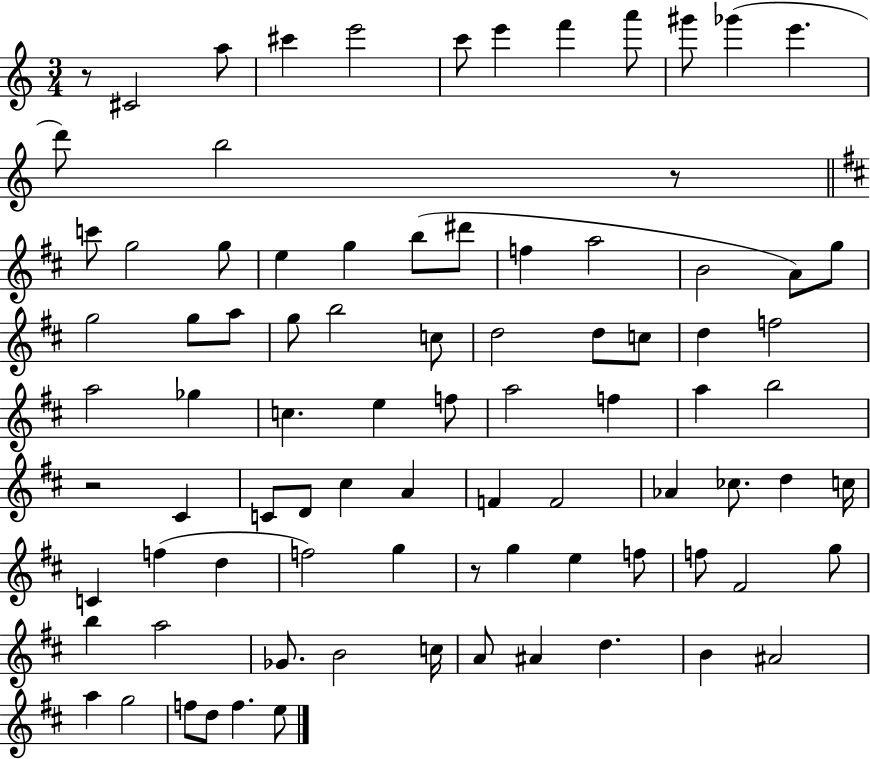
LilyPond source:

{
  \clef treble
  \numericTimeSignature
  \time 3/4
  \key c \major
  r8 cis'2 a''8 | cis'''4 e'''2 | c'''8 e'''4 f'''4 a'''8 | gis'''8 ges'''4( e'''4. | \break d'''8) b''2 r8 | \bar "||" \break \key b \minor c'''8 g''2 g''8 | e''4 g''4 b''8( dis'''8 | f''4 a''2 | b'2 a'8) g''8 | \break g''2 g''8 a''8 | g''8 b''2 c''8 | d''2 d''8 c''8 | d''4 f''2 | \break a''2 ges''4 | c''4. e''4 f''8 | a''2 f''4 | a''4 b''2 | \break r2 cis'4 | c'8 d'8 cis''4 a'4 | f'4 f'2 | aes'4 ces''8. d''4 c''16 | \break c'4 f''4( d''4 | f''2) g''4 | r8 g''4 e''4 f''8 | f''8 fis'2 g''8 | \break b''4 a''2 | ges'8. b'2 c''16 | a'8 ais'4 d''4. | b'4 ais'2 | \break a''4 g''2 | f''8 d''8 f''4. e''8 | \bar "|."
}